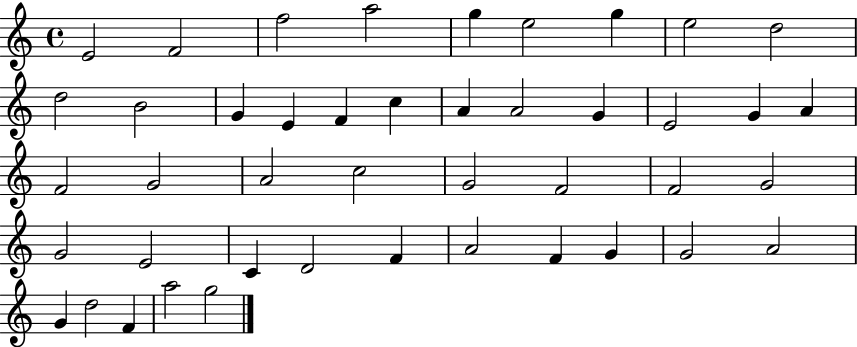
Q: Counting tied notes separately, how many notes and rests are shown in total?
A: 44